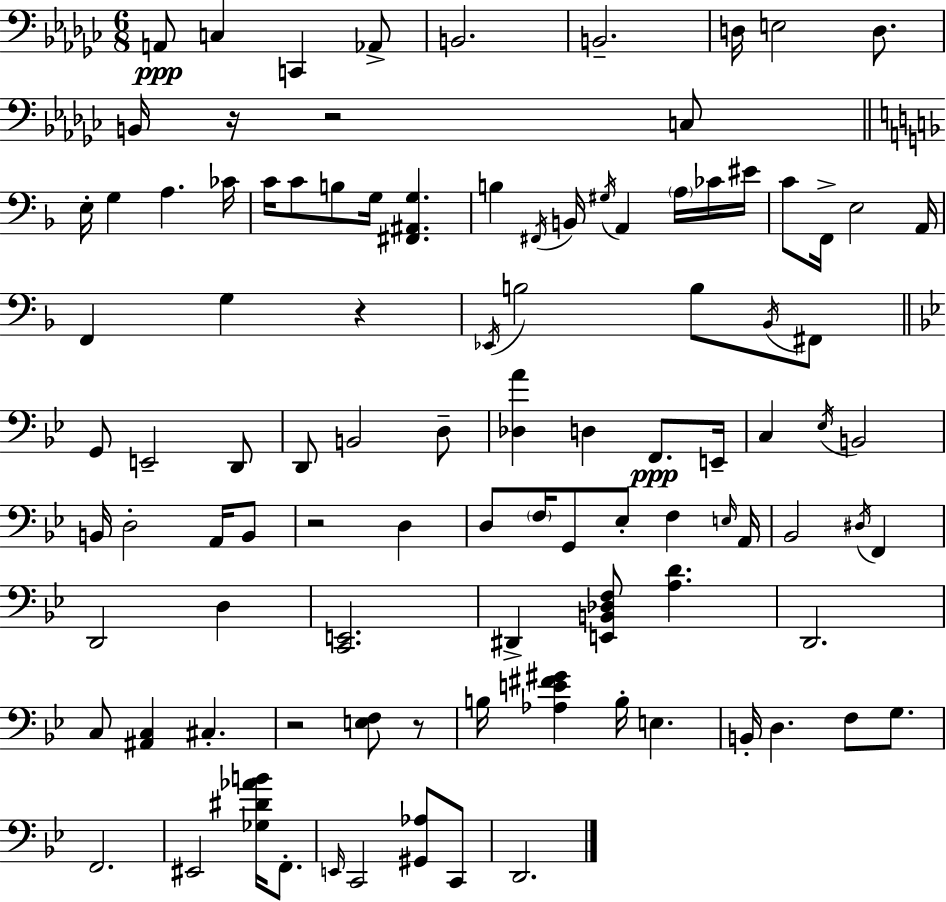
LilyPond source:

{
  \clef bass
  \numericTimeSignature
  \time 6/8
  \key ees \minor
  a,8\ppp c4 c,4 aes,8-> | b,2. | b,2.-- | d16 e2 d8. | \break b,16 r16 r2 c8 | \bar "||" \break \key d \minor e16-. g4 a4. ces'16 | c'16 c'8 b8 g16 <fis, ais, g>4. | b4 \acciaccatura { fis,16 } b,16 \acciaccatura { gis16 } a,4 \parenthesize a16 ces'16 eis'16 | c'8 f,16-> e2 a,16 | \break f,4 g4 r4 | \acciaccatura { ees,16 } b2 b8 \acciaccatura { bes,16 } fis,8 | \bar "||" \break \key bes \major g,8 e,2-- d,8 | d,8 b,2 d8-- | <des a'>4 d4 f,8.\ppp e,16-- | c4 \acciaccatura { ees16 } b,2 | \break b,16 d2-. a,16 b,8 | r2 d4 | d8 \parenthesize f16 g,8 ees8-. f4 \grace { e16 } a,16 | bes,2 \acciaccatura { dis16 } f,4 | \break d,2 d4 | <c, e,>2. | dis,4-> <e, b, des f>8 <a d'>4. | d,2. | \break c8 <ais, c>4 cis4.-. | r2 <e f>8 r8 | b16 <aes e' fis' gis'>4 b16-. e4. | b,16-. d4. f8 g8. | \break f,2. | eis,2 <ges dis' aes' b'>16 f,8.-. | \grace { e,16 } c,2 <gis, aes>8 c,8 | d,2. | \break \bar "|."
}